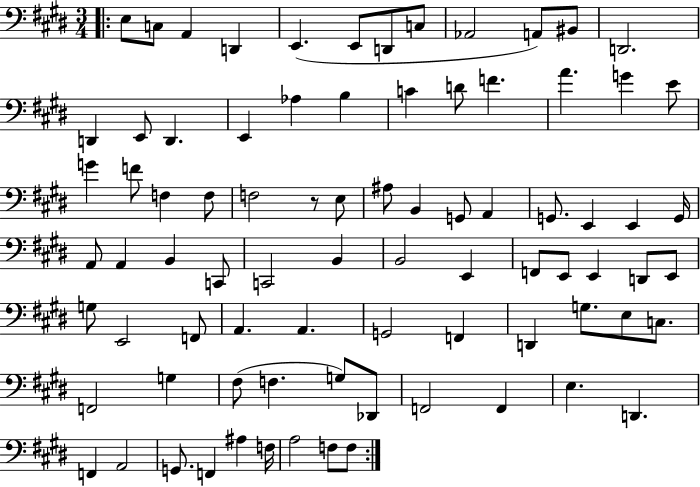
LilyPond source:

{
  \clef bass
  \numericTimeSignature
  \time 3/4
  \key e \major
  \repeat volta 2 { \bar ".|:" e8 c8 a,4 d,4 | e,4.( e,8 d,8 c8 | aes,2 a,8) bis,8 | d,2. | \break d,4 e,8 d,4. | e,4 aes4 b4 | c'4 d'8 f'4. | a'4. g'4 e'8 | \break g'4 f'8 f4 f8 | f2 r8 e8 | ais8 b,4 g,8 a,4 | g,8. e,4 e,4 g,16 | \break a,8 a,4 b,4 c,8 | c,2 b,4 | b,2 e,4 | f,8 e,8 e,4 d,8 e,8 | \break g8 e,2 f,8 | a,4. a,4. | g,2 f,4 | d,4 g8. e8 c8. | \break f,2 g4 | fis8( f4. g8) des,8 | f,2 f,4 | e4. d,4. | \break f,4 a,2 | g,8. f,4 ais4 f16 | a2 f8 f8 | }
}